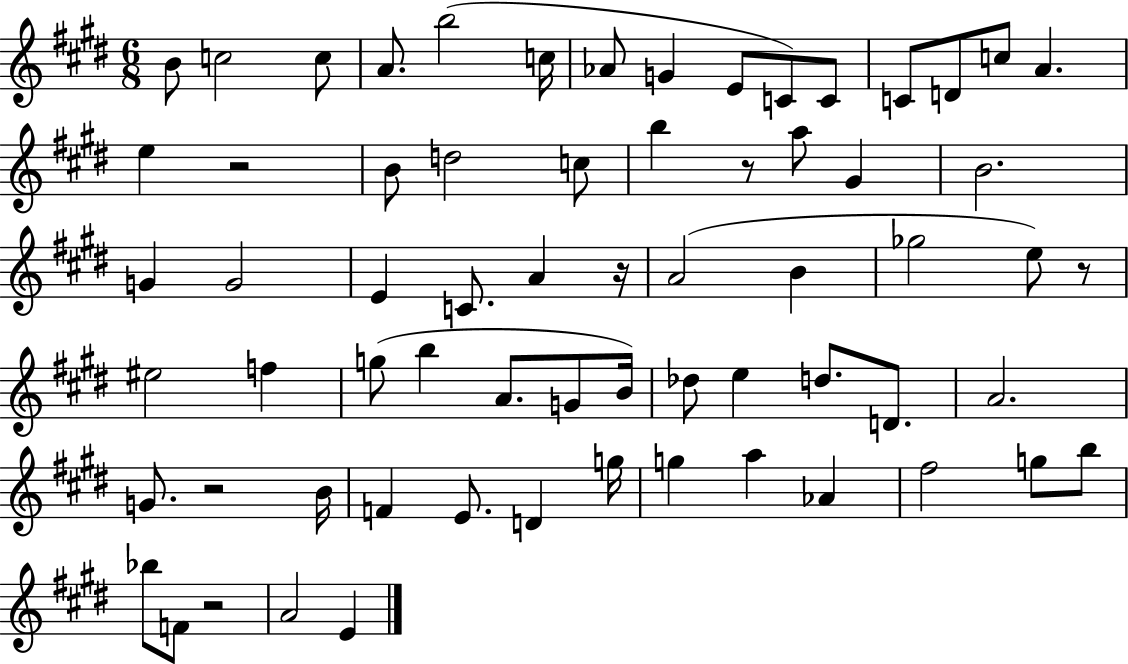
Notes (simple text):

B4/e C5/h C5/e A4/e. B5/h C5/s Ab4/e G4/q E4/e C4/e C4/e C4/e D4/e C5/e A4/q. E5/q R/h B4/e D5/h C5/e B5/q R/e A5/e G#4/q B4/h. G4/q G4/h E4/q C4/e. A4/q R/s A4/h B4/q Gb5/h E5/e R/e E#5/h F5/q G5/e B5/q A4/e. G4/e B4/s Db5/e E5/q D5/e. D4/e. A4/h. G4/e. R/h B4/s F4/q E4/e. D4/q G5/s G5/q A5/q Ab4/q F#5/h G5/e B5/e Bb5/e F4/e R/h A4/h E4/q